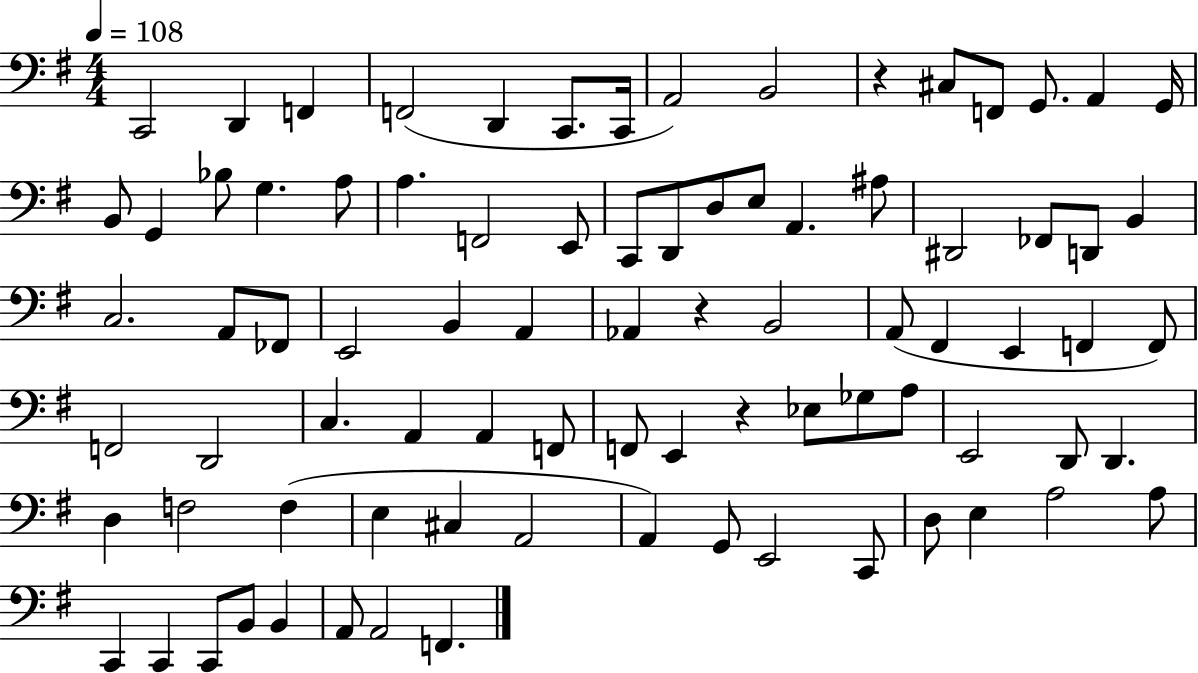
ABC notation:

X:1
T:
M:4/4
L:1/8
Q:1/4=108
K:G clef=bass
C,,4 D,,2 =F,,2 | (=F,,4 D,,2 C,,3/2 C,,/2 | A,,4) B,,4 | z2 ^C, =F,, G,,3/2 A,,2 G,,/2 |
B,, G,,2 _B, G,3 A, | A,3 =F,,4 E,, | C,, D,, D, E, A,,3 ^A, | ^D,,4 _F,, =D,, B,,2 |
C,6 A,, _F,, | E,,4 B,,2 A,,2 | _A,,2 z2 B,,4 | (A,, F,,2 E,,2 =F,,2 =F,,) |
=F,,4 D,,4 | C,3 A,,2 A,,2 =F,, | =F,, E,,2 z2 _E, _G, A, | E,,4 D,, D,,3 |
D,2 =F,4 (=F,2 | E,2 ^C,2 A,,4 | A,,2) G,, E,,4 C,, | D, E,2 A,4 A, |
C,,2 C,,2 C,, B,, B,,2 | A,, A,,4 =F,,3 |]